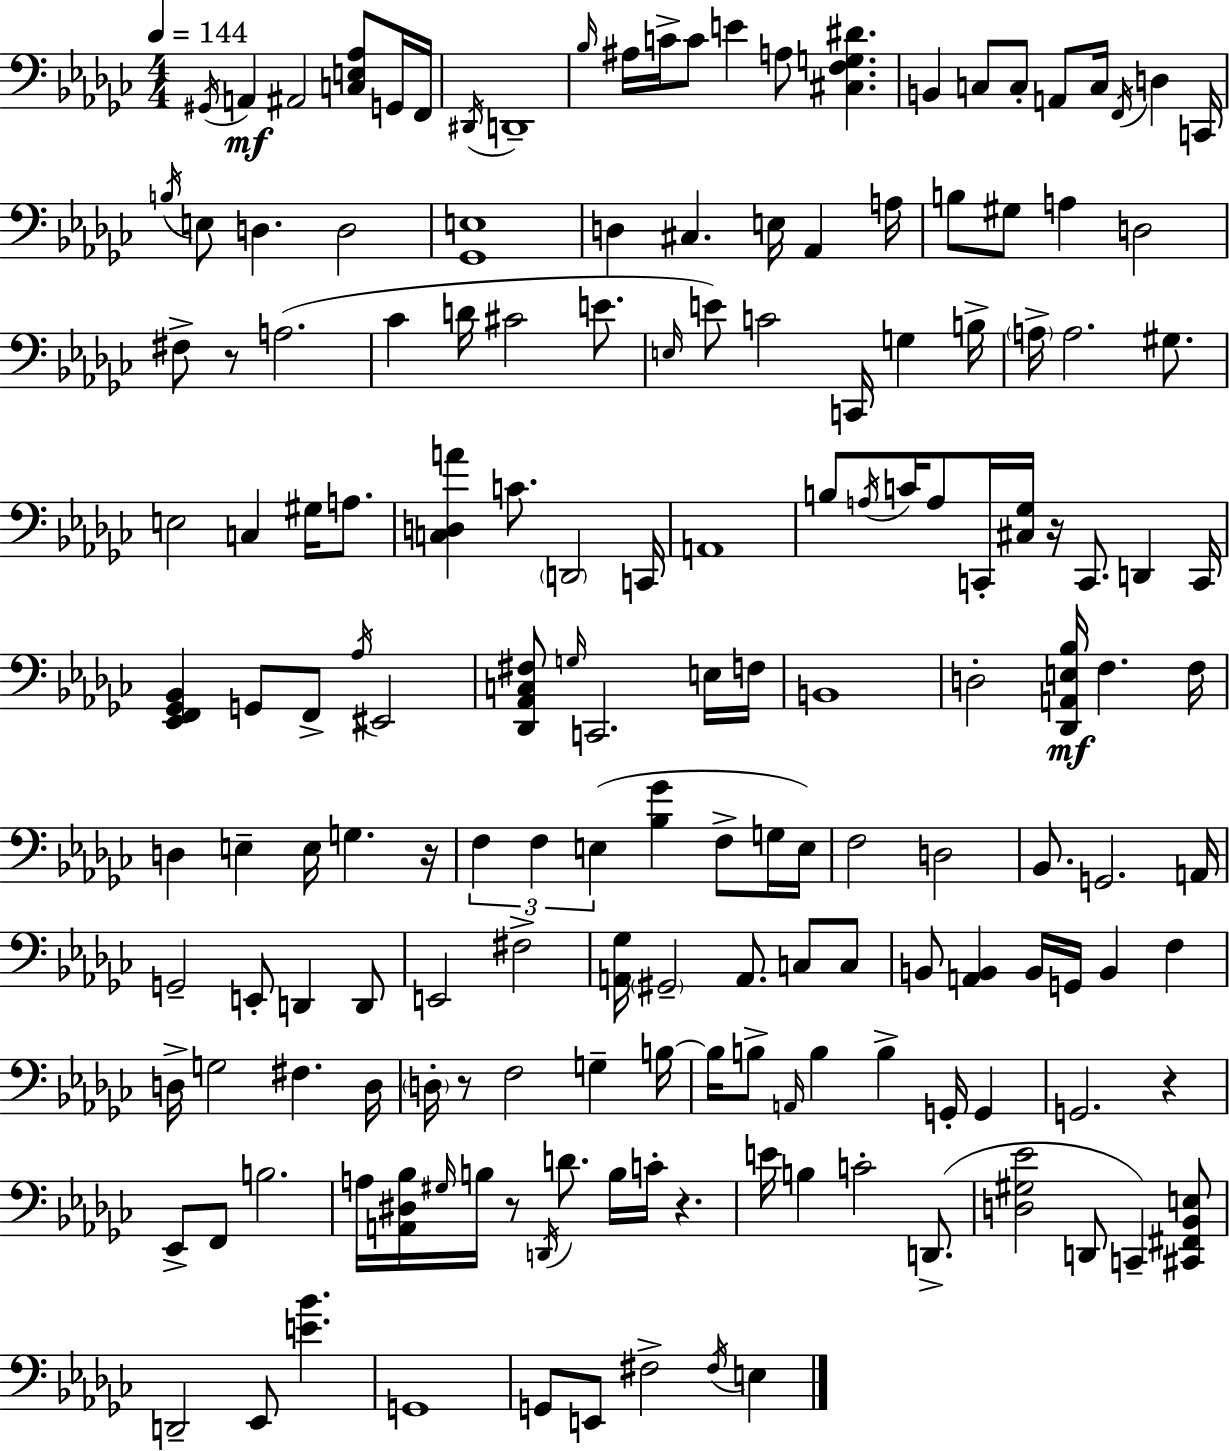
X:1
T:
M:4/4
L:1/8
Q:1/4=144
K:Ebm clef=bass
{/^G,,/2} !mf!=A,,2 ^A,,4 [=C,=E,_A,] =G,,/2 F,,/2 | {/^D,,/2} !tenuto!=D,,8 | {B,/2} ^A,/2 !accent!=C/2 =C =E2 =A, [^C,F,=G,^D]3 | =B,,2 =C, .=C, =A,, =C,/2 {/F,,/2} =D,2 =C,,/2 |
{/=B,/2} =E, =D,3 =D,4 | [G,,=E,]8 | =D,2 ^C,3 =E,/2 A,,2 =A,/2 | =B, ^G, =A,2 =D,4 |
!accent!^F, z (=A,6 | C2 =D/2 ^C4 =E3/2 | {=E,/2} =E) =C4 =C,,/2 =G,2 !accent!=B,/2 | !accent!=A,/2 =A,6 ^G,3/2 |
=E,4 =C,2 ^G,/2 =A,3/2 | [=C,=D,=A]2 =C3/2 =D,,4 =C,,/2 | =A,,8 | =B, {/=A,/2} =C/2 =A, .=C,,/2 [^C,G,]/2 z/2 =C,,3/2 =D,,2 =C,,/2 |
[E,,F,,G,,B,,]2 =G,, !accent!F,, {/A,/2} ^E,,4 | [D,,A,,=C,^F,] {=G,/2} =C,,6 =E,/2 =F,/2 | =B,,8 | .=D,4 !mf![_D,,=A,,=E,B,]/2 F,3 F,/2 |
=D,2 !tenuto!=E,2 =E,/2 =G,3 z/2 | (3F,2 F,2 (=E,2 [B,G]2 !accent!F, =G,/2 =E,/2) | F,4 =D,4 | B,,3/2 =G,,6 =A,,/2 |
!tenuto!=G,,4 .=E,, =D,,2 =D,, | =E,,4 !accent!^F,4 | [=A,,G,]/2 !tenuto!^G,,4 =A,,3/2 =C, =C, | =B,, [=A,,=B,,]2 =B,,/2 =G,,/2 =B,,2 F,2 |
!accent!=D,/2 =G,4 ^F,3 =D,/2 | .=D,/2 z F,4 !tenuto!=G,2 =B,/2- | =B,/2 !accent!=B, {=A,,/2} =B,2 !accent!=B,2 .=G,,/2 =G,,2 | =G,,6 z2 |
!accent!E,, F,, =B,6 | =A,/2 [=A,,^D,B,]/2 {^G,/2} =B,/2 z {/=D,,/2} =D3/2 =B,/2 .=C/2 z3 | =E/2 =B,2 .=C4 (!accent!=D,,3/2 | [=D,^G,E]4 =D,, !tenuto!=C,,2) [^C,,^F,,B,,=E,] |
!tenuto!=D,,4 E,, [=EB]3 | =G,,8 | =G,, =E,, !accent!^F,4 {/^F,/2} =E,2 |]